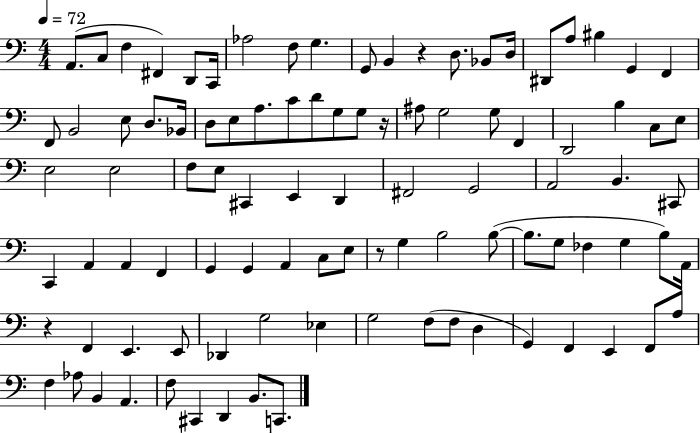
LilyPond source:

{
  \clef bass
  \numericTimeSignature
  \time 4/4
  \key c \major
  \tempo 4 = 72
  a,8.( c8 f4 fis,4) d,8 c,16 | aes2 f8 g4. | g,8 b,4 r4 d8. bes,8 d16 | dis,8 a8 bis4 g,4 f,4 | \break f,8 b,2 e8 d8. bes,16 | d8 e8 a8. c'8 d'8 g8 g8 r16 | ais8 g2 g8 f,4 | d,2 b4 c8 e8 | \break e2 e2 | f8 e8 cis,4 e,4 d,4 | fis,2 g,2 | a,2 b,4. cis,8 | \break c,4 a,4 a,4 f,4 | g,4 g,4 a,4 c8 e8 | r8 g4 b2 b8~( | b8. g8 fes4 g4 b8) a,16 | \break r4 f,4 e,4. e,8 | des,4 g2 ees4 | g2 f8( f8 d4 | g,4) f,4 e,4 f,8 a8 | \break f4 aes8 b,4 a,4. | f8 cis,4 d,4 b,8. c,8. | \bar "|."
}